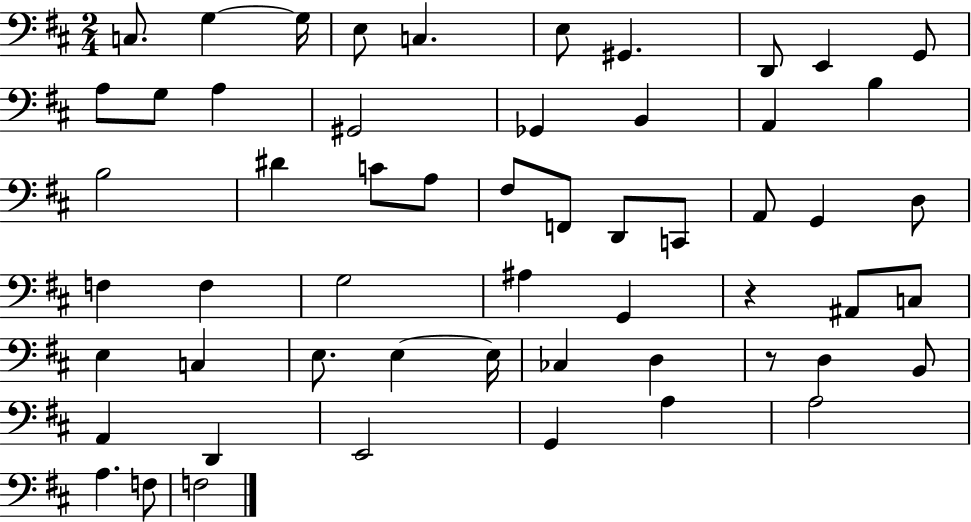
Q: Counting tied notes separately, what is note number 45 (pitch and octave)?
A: B2